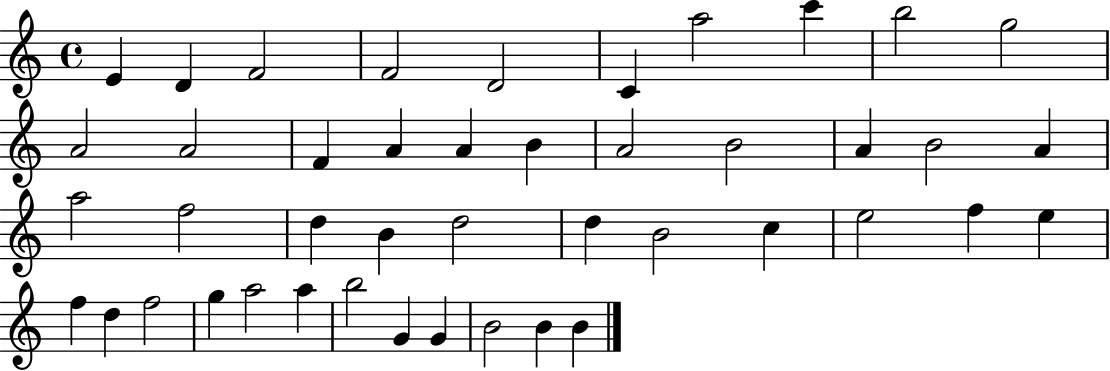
{
  \clef treble
  \time 4/4
  \defaultTimeSignature
  \key c \major
  e'4 d'4 f'2 | f'2 d'2 | c'4 a''2 c'''4 | b''2 g''2 | \break a'2 a'2 | f'4 a'4 a'4 b'4 | a'2 b'2 | a'4 b'2 a'4 | \break a''2 f''2 | d''4 b'4 d''2 | d''4 b'2 c''4 | e''2 f''4 e''4 | \break f''4 d''4 f''2 | g''4 a''2 a''4 | b''2 g'4 g'4 | b'2 b'4 b'4 | \break \bar "|."
}